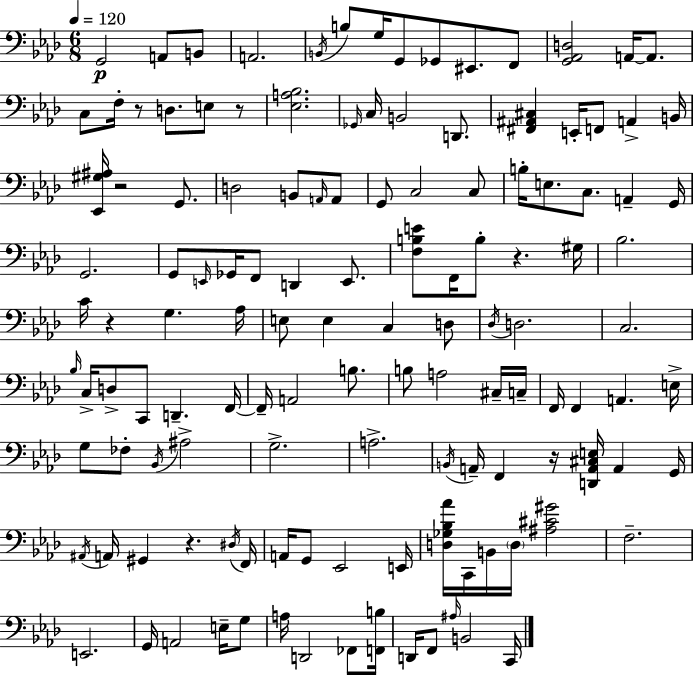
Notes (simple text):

G2/h A2/e B2/e A2/h. {B2/s} B3/e G3/s G2/e Gb2/e E#2/e. F2/e [G2,Ab2,D3]/h A2/s A2/e. C3/e F3/s R/e D3/e. E3/e R/e [Eb3,A3,Bb3]/h. {Gb2/s} C3/s B2/h D2/e. [F#2,A#2,C#3]/q E2/s F2/e A2/q B2/s [Eb2,G#3,A#3]/s R/h G2/e. D3/h B2/e {A2/s} A2/e G2/e C3/h C3/e B3/s E3/e. C3/e. A2/q G2/s G2/h. G2/e {E2/s} Gb2/s F2/e D2/q E2/e. [F3,B3,E4]/e F2/s B3/e R/q. G#3/s Bb3/h. C4/s R/q G3/q. Ab3/s E3/e E3/q C3/q D3/e {Db3/s} D3/h. C3/h. {Bb3/s} C3/s D3/e C2/e D2/q. F2/s F2/s A2/h B3/e. B3/e A3/h C#3/s C3/s F2/s F2/q A2/q. E3/s G3/e Fb3/e {Bb2/s} A#3/h G3/h. A3/h. {B2/s} A2/s F2/q R/s [D2,A2,C#3,E3]/s A2/q G2/s {A#2/s} A2/s G#2/q R/q. {D#3/s} F2/s A2/s G2/e Eb2/h E2/s [D3,Gb3,Bb3,Ab4]/s C2/s B2/s D3/s [A#3,C#4,G#4]/h F3/h. E2/h. G2/s A2/h E3/s G3/e A3/s D2/h Fb2/e [F2,B3]/s D2/s F2/e {A#3/s} B2/h C2/s